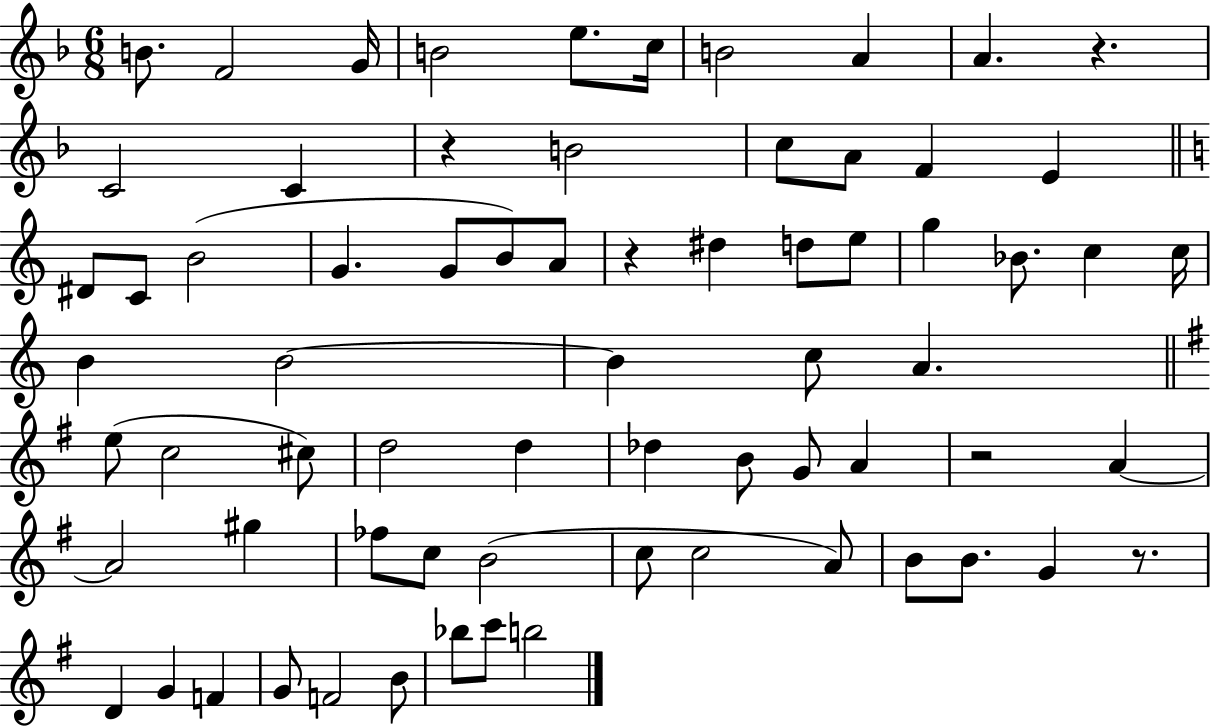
X:1
T:
M:6/8
L:1/8
K:F
=B3/2 F4 G/2 | =B4 e3/2 c/2 | =B4 A2 | A3 z3 |
C4 C2 | z2 =B4 | c A F2 E2 ||
K:C
^D C (B4 | G3 G B) A | z2 ^d2 =d e | g2 _B3/2 c2 c/2 |
B2 B4- | B2 c A3 ||
K:G
(e c4 ^c) | d4 d2 | _d2 B G A2 | z4 A2- |
A4 ^g2 | _f c (B4 | c c4 A) | B B3/2 G2 z3/2 |
D2 G2 =F2 | G =F4 B | _b c' =b4 |]